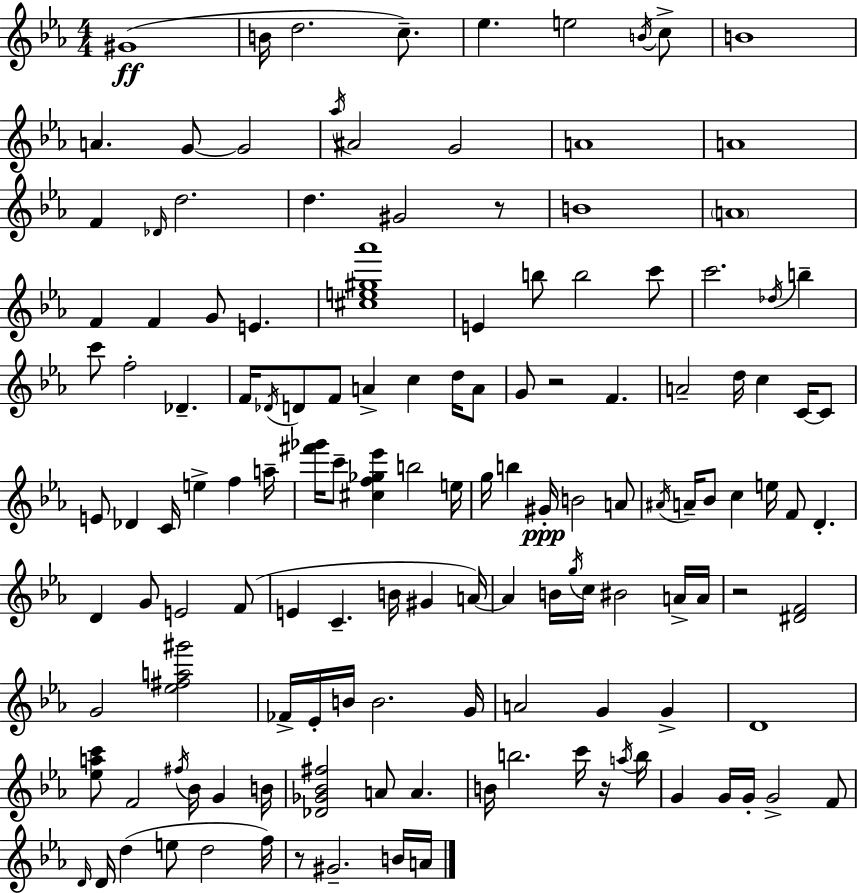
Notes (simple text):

G#4/w B4/s D5/h. C5/e. Eb5/q. E5/h {B4/s} C5/e B4/w A4/q. G4/e G4/h {Ab5/s} A#4/h G4/h A4/w A4/w F4/q {Db4/s} D5/h. D5/q. G#4/h R/e B4/w A4/w F4/q F4/q G4/e E4/q. [C#5,E5,G#5,Ab6]/w E4/q B5/e B5/h C6/e C6/h. {Db5/s} B5/q C6/e F5/h Db4/q. F4/s {Db4/s} D4/e F4/e A4/q C5/q D5/s A4/e G4/e R/h F4/q. A4/h D5/s C5/q C4/s C4/e E4/e Db4/q C4/s E5/q F5/q A5/s [F#6,Gb6]/s C6/e [C#5,F5,Gb5,Eb6]/q B5/h E5/s G5/s B5/q G#4/s B4/h A4/e {A#4/s} A4/s Bb4/e C5/q E5/s F4/e D4/q. D4/q G4/e E4/h F4/e E4/q C4/q. B4/s G#4/q A4/s A4/q B4/s {G5/s} C5/s B#4/h A4/s A4/s R/h [D#4,F4]/h G4/h [Eb5,F#5,A5,G#6]/h Fb4/s Eb4/s B4/s B4/h. G4/s A4/h G4/q G4/q D4/w [Eb5,A5,C6]/e F4/h {F#5/s} Bb4/s G4/q B4/s [Db4,Gb4,Bb4,F#5]/h A4/e A4/q. B4/s B5/h. C6/s R/s {A5/s} B5/s G4/q G4/s G4/s G4/h F4/e {D4/s} D4/s D5/q E5/e D5/h F5/s R/e G#4/h. B4/s A4/s